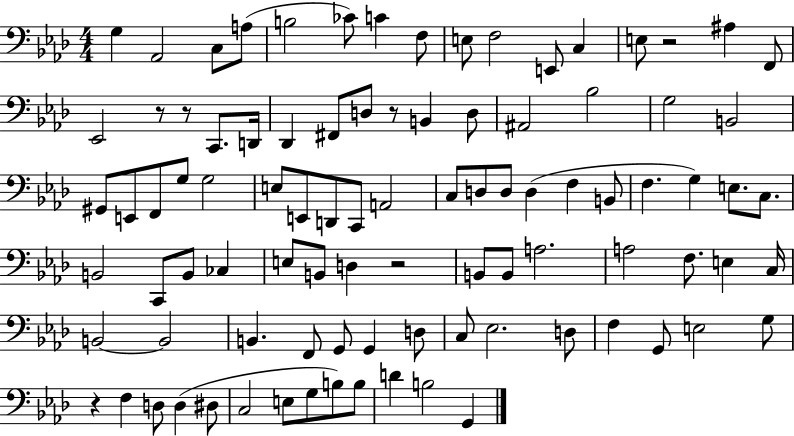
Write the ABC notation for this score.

X:1
T:
M:4/4
L:1/8
K:Ab clef=bass
G,2 A,,4 C, (=A, | =B,4 _C) =C2 F, | =E, F,4 =E,, C,2 | =E, z4 ^A,2 F,, |
E,,4 z z C,,3/2 =D,,/2 | D,,2 ^F,, =D, z =B,,2 =D, | ^A,,4 B,4 | G,4 =B,,4 |
^G,, =E,, F,, =G, =G,4 | =E, =E,, =D,, C,, =A,,4 | C, =D, =D, (=D,2 F,2 =B,, | F,3 G,2) =E,3/2 C,3/2 |
=B,,4 C,, =B,, _C,2 | =E, =B,, =D,2 z4 | =B,, =B,, =A,6 | =A,4 F,3/2 =E,2 C,/2 |
=B,,4- =B,,4 | =B,,3 F,, G,, G,,2 =D, | C, E,6 =D, | F,2 G,, =E,4 G, |
z2 F,2 =D, (=D,2 ^D, | C,4 =E, G, =B,) =B, | =D2 =B,4 G,,2 |]